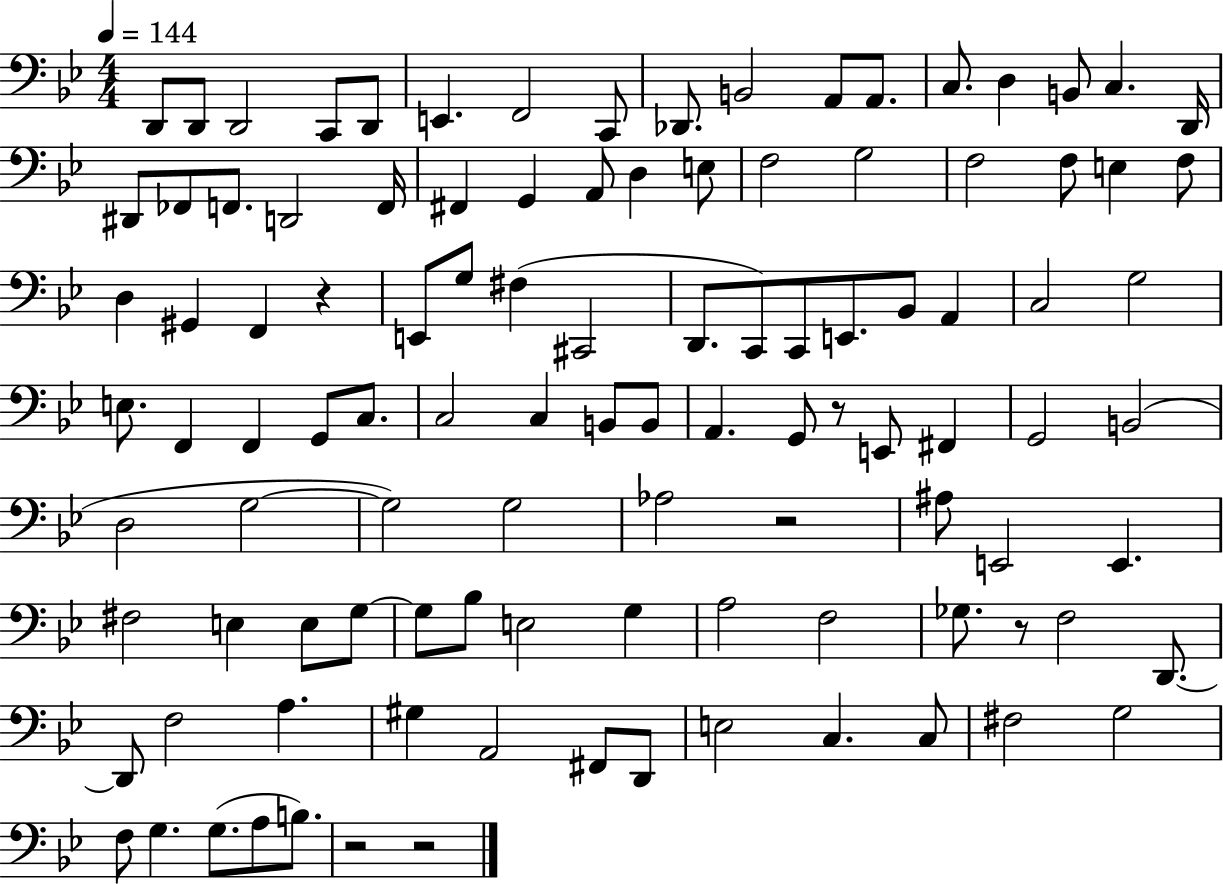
D2/e D2/e D2/h C2/e D2/e E2/q. F2/h C2/e Db2/e. B2/h A2/e A2/e. C3/e. D3/q B2/e C3/q. D2/s D#2/e Fb2/e F2/e. D2/h F2/s F#2/q G2/q A2/e D3/q E3/e F3/h G3/h F3/h F3/e E3/q F3/e D3/q G#2/q F2/q R/q E2/e G3/e F#3/q C#2/h D2/e. C2/e C2/e E2/e. Bb2/e A2/q C3/h G3/h E3/e. F2/q F2/q G2/e C3/e. C3/h C3/q B2/e B2/e A2/q. G2/e R/e E2/e F#2/q G2/h B2/h D3/h G3/h G3/h G3/h Ab3/h R/h A#3/e E2/h E2/q. F#3/h E3/q E3/e G3/e G3/e Bb3/e E3/h G3/q A3/h F3/h Gb3/e. R/e F3/h D2/e. D2/e F3/h A3/q. G#3/q A2/h F#2/e D2/e E3/h C3/q. C3/e F#3/h G3/h F3/e G3/q. G3/e. A3/e B3/e. R/h R/h